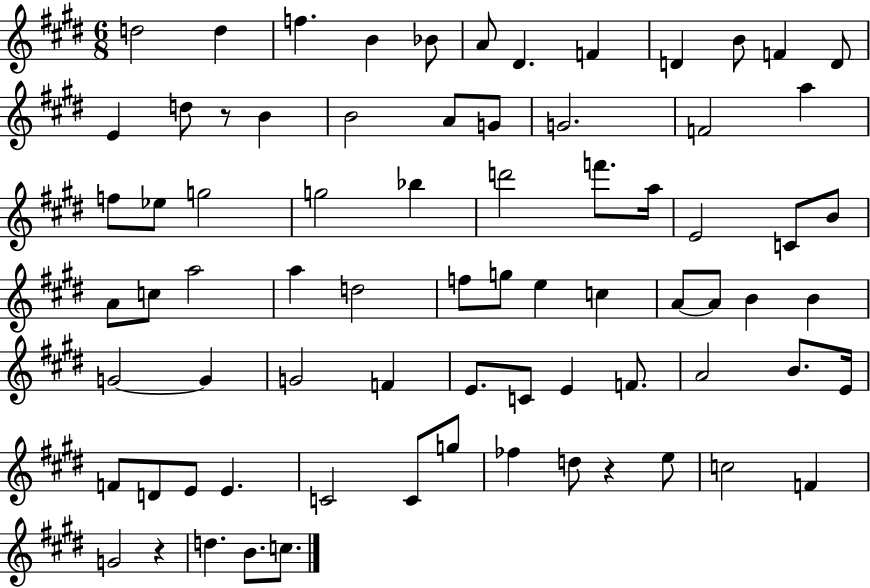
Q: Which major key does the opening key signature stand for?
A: E major